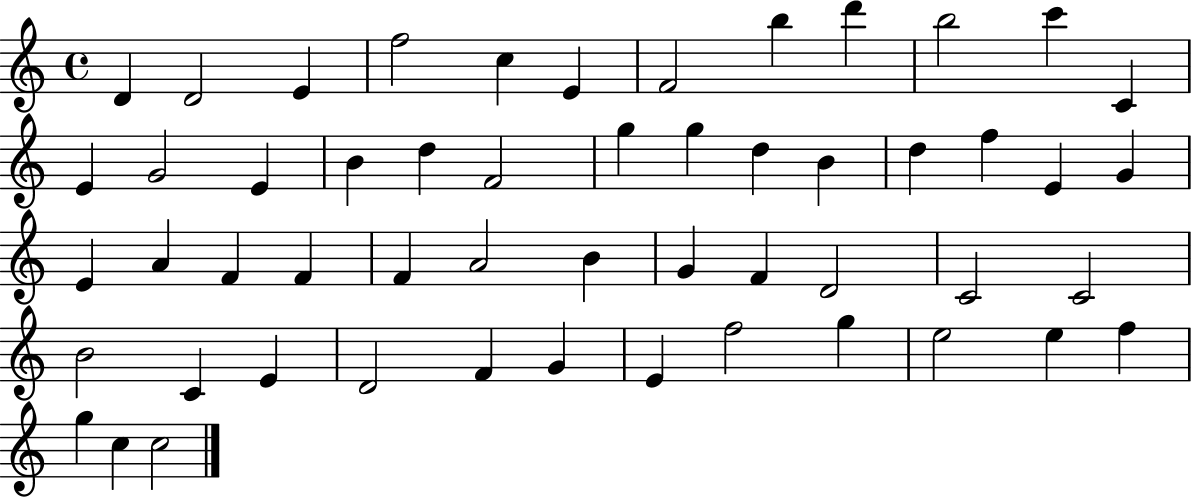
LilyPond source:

{
  \clef treble
  \time 4/4
  \defaultTimeSignature
  \key c \major
  d'4 d'2 e'4 | f''2 c''4 e'4 | f'2 b''4 d'''4 | b''2 c'''4 c'4 | \break e'4 g'2 e'4 | b'4 d''4 f'2 | g''4 g''4 d''4 b'4 | d''4 f''4 e'4 g'4 | \break e'4 a'4 f'4 f'4 | f'4 a'2 b'4 | g'4 f'4 d'2 | c'2 c'2 | \break b'2 c'4 e'4 | d'2 f'4 g'4 | e'4 f''2 g''4 | e''2 e''4 f''4 | \break g''4 c''4 c''2 | \bar "|."
}